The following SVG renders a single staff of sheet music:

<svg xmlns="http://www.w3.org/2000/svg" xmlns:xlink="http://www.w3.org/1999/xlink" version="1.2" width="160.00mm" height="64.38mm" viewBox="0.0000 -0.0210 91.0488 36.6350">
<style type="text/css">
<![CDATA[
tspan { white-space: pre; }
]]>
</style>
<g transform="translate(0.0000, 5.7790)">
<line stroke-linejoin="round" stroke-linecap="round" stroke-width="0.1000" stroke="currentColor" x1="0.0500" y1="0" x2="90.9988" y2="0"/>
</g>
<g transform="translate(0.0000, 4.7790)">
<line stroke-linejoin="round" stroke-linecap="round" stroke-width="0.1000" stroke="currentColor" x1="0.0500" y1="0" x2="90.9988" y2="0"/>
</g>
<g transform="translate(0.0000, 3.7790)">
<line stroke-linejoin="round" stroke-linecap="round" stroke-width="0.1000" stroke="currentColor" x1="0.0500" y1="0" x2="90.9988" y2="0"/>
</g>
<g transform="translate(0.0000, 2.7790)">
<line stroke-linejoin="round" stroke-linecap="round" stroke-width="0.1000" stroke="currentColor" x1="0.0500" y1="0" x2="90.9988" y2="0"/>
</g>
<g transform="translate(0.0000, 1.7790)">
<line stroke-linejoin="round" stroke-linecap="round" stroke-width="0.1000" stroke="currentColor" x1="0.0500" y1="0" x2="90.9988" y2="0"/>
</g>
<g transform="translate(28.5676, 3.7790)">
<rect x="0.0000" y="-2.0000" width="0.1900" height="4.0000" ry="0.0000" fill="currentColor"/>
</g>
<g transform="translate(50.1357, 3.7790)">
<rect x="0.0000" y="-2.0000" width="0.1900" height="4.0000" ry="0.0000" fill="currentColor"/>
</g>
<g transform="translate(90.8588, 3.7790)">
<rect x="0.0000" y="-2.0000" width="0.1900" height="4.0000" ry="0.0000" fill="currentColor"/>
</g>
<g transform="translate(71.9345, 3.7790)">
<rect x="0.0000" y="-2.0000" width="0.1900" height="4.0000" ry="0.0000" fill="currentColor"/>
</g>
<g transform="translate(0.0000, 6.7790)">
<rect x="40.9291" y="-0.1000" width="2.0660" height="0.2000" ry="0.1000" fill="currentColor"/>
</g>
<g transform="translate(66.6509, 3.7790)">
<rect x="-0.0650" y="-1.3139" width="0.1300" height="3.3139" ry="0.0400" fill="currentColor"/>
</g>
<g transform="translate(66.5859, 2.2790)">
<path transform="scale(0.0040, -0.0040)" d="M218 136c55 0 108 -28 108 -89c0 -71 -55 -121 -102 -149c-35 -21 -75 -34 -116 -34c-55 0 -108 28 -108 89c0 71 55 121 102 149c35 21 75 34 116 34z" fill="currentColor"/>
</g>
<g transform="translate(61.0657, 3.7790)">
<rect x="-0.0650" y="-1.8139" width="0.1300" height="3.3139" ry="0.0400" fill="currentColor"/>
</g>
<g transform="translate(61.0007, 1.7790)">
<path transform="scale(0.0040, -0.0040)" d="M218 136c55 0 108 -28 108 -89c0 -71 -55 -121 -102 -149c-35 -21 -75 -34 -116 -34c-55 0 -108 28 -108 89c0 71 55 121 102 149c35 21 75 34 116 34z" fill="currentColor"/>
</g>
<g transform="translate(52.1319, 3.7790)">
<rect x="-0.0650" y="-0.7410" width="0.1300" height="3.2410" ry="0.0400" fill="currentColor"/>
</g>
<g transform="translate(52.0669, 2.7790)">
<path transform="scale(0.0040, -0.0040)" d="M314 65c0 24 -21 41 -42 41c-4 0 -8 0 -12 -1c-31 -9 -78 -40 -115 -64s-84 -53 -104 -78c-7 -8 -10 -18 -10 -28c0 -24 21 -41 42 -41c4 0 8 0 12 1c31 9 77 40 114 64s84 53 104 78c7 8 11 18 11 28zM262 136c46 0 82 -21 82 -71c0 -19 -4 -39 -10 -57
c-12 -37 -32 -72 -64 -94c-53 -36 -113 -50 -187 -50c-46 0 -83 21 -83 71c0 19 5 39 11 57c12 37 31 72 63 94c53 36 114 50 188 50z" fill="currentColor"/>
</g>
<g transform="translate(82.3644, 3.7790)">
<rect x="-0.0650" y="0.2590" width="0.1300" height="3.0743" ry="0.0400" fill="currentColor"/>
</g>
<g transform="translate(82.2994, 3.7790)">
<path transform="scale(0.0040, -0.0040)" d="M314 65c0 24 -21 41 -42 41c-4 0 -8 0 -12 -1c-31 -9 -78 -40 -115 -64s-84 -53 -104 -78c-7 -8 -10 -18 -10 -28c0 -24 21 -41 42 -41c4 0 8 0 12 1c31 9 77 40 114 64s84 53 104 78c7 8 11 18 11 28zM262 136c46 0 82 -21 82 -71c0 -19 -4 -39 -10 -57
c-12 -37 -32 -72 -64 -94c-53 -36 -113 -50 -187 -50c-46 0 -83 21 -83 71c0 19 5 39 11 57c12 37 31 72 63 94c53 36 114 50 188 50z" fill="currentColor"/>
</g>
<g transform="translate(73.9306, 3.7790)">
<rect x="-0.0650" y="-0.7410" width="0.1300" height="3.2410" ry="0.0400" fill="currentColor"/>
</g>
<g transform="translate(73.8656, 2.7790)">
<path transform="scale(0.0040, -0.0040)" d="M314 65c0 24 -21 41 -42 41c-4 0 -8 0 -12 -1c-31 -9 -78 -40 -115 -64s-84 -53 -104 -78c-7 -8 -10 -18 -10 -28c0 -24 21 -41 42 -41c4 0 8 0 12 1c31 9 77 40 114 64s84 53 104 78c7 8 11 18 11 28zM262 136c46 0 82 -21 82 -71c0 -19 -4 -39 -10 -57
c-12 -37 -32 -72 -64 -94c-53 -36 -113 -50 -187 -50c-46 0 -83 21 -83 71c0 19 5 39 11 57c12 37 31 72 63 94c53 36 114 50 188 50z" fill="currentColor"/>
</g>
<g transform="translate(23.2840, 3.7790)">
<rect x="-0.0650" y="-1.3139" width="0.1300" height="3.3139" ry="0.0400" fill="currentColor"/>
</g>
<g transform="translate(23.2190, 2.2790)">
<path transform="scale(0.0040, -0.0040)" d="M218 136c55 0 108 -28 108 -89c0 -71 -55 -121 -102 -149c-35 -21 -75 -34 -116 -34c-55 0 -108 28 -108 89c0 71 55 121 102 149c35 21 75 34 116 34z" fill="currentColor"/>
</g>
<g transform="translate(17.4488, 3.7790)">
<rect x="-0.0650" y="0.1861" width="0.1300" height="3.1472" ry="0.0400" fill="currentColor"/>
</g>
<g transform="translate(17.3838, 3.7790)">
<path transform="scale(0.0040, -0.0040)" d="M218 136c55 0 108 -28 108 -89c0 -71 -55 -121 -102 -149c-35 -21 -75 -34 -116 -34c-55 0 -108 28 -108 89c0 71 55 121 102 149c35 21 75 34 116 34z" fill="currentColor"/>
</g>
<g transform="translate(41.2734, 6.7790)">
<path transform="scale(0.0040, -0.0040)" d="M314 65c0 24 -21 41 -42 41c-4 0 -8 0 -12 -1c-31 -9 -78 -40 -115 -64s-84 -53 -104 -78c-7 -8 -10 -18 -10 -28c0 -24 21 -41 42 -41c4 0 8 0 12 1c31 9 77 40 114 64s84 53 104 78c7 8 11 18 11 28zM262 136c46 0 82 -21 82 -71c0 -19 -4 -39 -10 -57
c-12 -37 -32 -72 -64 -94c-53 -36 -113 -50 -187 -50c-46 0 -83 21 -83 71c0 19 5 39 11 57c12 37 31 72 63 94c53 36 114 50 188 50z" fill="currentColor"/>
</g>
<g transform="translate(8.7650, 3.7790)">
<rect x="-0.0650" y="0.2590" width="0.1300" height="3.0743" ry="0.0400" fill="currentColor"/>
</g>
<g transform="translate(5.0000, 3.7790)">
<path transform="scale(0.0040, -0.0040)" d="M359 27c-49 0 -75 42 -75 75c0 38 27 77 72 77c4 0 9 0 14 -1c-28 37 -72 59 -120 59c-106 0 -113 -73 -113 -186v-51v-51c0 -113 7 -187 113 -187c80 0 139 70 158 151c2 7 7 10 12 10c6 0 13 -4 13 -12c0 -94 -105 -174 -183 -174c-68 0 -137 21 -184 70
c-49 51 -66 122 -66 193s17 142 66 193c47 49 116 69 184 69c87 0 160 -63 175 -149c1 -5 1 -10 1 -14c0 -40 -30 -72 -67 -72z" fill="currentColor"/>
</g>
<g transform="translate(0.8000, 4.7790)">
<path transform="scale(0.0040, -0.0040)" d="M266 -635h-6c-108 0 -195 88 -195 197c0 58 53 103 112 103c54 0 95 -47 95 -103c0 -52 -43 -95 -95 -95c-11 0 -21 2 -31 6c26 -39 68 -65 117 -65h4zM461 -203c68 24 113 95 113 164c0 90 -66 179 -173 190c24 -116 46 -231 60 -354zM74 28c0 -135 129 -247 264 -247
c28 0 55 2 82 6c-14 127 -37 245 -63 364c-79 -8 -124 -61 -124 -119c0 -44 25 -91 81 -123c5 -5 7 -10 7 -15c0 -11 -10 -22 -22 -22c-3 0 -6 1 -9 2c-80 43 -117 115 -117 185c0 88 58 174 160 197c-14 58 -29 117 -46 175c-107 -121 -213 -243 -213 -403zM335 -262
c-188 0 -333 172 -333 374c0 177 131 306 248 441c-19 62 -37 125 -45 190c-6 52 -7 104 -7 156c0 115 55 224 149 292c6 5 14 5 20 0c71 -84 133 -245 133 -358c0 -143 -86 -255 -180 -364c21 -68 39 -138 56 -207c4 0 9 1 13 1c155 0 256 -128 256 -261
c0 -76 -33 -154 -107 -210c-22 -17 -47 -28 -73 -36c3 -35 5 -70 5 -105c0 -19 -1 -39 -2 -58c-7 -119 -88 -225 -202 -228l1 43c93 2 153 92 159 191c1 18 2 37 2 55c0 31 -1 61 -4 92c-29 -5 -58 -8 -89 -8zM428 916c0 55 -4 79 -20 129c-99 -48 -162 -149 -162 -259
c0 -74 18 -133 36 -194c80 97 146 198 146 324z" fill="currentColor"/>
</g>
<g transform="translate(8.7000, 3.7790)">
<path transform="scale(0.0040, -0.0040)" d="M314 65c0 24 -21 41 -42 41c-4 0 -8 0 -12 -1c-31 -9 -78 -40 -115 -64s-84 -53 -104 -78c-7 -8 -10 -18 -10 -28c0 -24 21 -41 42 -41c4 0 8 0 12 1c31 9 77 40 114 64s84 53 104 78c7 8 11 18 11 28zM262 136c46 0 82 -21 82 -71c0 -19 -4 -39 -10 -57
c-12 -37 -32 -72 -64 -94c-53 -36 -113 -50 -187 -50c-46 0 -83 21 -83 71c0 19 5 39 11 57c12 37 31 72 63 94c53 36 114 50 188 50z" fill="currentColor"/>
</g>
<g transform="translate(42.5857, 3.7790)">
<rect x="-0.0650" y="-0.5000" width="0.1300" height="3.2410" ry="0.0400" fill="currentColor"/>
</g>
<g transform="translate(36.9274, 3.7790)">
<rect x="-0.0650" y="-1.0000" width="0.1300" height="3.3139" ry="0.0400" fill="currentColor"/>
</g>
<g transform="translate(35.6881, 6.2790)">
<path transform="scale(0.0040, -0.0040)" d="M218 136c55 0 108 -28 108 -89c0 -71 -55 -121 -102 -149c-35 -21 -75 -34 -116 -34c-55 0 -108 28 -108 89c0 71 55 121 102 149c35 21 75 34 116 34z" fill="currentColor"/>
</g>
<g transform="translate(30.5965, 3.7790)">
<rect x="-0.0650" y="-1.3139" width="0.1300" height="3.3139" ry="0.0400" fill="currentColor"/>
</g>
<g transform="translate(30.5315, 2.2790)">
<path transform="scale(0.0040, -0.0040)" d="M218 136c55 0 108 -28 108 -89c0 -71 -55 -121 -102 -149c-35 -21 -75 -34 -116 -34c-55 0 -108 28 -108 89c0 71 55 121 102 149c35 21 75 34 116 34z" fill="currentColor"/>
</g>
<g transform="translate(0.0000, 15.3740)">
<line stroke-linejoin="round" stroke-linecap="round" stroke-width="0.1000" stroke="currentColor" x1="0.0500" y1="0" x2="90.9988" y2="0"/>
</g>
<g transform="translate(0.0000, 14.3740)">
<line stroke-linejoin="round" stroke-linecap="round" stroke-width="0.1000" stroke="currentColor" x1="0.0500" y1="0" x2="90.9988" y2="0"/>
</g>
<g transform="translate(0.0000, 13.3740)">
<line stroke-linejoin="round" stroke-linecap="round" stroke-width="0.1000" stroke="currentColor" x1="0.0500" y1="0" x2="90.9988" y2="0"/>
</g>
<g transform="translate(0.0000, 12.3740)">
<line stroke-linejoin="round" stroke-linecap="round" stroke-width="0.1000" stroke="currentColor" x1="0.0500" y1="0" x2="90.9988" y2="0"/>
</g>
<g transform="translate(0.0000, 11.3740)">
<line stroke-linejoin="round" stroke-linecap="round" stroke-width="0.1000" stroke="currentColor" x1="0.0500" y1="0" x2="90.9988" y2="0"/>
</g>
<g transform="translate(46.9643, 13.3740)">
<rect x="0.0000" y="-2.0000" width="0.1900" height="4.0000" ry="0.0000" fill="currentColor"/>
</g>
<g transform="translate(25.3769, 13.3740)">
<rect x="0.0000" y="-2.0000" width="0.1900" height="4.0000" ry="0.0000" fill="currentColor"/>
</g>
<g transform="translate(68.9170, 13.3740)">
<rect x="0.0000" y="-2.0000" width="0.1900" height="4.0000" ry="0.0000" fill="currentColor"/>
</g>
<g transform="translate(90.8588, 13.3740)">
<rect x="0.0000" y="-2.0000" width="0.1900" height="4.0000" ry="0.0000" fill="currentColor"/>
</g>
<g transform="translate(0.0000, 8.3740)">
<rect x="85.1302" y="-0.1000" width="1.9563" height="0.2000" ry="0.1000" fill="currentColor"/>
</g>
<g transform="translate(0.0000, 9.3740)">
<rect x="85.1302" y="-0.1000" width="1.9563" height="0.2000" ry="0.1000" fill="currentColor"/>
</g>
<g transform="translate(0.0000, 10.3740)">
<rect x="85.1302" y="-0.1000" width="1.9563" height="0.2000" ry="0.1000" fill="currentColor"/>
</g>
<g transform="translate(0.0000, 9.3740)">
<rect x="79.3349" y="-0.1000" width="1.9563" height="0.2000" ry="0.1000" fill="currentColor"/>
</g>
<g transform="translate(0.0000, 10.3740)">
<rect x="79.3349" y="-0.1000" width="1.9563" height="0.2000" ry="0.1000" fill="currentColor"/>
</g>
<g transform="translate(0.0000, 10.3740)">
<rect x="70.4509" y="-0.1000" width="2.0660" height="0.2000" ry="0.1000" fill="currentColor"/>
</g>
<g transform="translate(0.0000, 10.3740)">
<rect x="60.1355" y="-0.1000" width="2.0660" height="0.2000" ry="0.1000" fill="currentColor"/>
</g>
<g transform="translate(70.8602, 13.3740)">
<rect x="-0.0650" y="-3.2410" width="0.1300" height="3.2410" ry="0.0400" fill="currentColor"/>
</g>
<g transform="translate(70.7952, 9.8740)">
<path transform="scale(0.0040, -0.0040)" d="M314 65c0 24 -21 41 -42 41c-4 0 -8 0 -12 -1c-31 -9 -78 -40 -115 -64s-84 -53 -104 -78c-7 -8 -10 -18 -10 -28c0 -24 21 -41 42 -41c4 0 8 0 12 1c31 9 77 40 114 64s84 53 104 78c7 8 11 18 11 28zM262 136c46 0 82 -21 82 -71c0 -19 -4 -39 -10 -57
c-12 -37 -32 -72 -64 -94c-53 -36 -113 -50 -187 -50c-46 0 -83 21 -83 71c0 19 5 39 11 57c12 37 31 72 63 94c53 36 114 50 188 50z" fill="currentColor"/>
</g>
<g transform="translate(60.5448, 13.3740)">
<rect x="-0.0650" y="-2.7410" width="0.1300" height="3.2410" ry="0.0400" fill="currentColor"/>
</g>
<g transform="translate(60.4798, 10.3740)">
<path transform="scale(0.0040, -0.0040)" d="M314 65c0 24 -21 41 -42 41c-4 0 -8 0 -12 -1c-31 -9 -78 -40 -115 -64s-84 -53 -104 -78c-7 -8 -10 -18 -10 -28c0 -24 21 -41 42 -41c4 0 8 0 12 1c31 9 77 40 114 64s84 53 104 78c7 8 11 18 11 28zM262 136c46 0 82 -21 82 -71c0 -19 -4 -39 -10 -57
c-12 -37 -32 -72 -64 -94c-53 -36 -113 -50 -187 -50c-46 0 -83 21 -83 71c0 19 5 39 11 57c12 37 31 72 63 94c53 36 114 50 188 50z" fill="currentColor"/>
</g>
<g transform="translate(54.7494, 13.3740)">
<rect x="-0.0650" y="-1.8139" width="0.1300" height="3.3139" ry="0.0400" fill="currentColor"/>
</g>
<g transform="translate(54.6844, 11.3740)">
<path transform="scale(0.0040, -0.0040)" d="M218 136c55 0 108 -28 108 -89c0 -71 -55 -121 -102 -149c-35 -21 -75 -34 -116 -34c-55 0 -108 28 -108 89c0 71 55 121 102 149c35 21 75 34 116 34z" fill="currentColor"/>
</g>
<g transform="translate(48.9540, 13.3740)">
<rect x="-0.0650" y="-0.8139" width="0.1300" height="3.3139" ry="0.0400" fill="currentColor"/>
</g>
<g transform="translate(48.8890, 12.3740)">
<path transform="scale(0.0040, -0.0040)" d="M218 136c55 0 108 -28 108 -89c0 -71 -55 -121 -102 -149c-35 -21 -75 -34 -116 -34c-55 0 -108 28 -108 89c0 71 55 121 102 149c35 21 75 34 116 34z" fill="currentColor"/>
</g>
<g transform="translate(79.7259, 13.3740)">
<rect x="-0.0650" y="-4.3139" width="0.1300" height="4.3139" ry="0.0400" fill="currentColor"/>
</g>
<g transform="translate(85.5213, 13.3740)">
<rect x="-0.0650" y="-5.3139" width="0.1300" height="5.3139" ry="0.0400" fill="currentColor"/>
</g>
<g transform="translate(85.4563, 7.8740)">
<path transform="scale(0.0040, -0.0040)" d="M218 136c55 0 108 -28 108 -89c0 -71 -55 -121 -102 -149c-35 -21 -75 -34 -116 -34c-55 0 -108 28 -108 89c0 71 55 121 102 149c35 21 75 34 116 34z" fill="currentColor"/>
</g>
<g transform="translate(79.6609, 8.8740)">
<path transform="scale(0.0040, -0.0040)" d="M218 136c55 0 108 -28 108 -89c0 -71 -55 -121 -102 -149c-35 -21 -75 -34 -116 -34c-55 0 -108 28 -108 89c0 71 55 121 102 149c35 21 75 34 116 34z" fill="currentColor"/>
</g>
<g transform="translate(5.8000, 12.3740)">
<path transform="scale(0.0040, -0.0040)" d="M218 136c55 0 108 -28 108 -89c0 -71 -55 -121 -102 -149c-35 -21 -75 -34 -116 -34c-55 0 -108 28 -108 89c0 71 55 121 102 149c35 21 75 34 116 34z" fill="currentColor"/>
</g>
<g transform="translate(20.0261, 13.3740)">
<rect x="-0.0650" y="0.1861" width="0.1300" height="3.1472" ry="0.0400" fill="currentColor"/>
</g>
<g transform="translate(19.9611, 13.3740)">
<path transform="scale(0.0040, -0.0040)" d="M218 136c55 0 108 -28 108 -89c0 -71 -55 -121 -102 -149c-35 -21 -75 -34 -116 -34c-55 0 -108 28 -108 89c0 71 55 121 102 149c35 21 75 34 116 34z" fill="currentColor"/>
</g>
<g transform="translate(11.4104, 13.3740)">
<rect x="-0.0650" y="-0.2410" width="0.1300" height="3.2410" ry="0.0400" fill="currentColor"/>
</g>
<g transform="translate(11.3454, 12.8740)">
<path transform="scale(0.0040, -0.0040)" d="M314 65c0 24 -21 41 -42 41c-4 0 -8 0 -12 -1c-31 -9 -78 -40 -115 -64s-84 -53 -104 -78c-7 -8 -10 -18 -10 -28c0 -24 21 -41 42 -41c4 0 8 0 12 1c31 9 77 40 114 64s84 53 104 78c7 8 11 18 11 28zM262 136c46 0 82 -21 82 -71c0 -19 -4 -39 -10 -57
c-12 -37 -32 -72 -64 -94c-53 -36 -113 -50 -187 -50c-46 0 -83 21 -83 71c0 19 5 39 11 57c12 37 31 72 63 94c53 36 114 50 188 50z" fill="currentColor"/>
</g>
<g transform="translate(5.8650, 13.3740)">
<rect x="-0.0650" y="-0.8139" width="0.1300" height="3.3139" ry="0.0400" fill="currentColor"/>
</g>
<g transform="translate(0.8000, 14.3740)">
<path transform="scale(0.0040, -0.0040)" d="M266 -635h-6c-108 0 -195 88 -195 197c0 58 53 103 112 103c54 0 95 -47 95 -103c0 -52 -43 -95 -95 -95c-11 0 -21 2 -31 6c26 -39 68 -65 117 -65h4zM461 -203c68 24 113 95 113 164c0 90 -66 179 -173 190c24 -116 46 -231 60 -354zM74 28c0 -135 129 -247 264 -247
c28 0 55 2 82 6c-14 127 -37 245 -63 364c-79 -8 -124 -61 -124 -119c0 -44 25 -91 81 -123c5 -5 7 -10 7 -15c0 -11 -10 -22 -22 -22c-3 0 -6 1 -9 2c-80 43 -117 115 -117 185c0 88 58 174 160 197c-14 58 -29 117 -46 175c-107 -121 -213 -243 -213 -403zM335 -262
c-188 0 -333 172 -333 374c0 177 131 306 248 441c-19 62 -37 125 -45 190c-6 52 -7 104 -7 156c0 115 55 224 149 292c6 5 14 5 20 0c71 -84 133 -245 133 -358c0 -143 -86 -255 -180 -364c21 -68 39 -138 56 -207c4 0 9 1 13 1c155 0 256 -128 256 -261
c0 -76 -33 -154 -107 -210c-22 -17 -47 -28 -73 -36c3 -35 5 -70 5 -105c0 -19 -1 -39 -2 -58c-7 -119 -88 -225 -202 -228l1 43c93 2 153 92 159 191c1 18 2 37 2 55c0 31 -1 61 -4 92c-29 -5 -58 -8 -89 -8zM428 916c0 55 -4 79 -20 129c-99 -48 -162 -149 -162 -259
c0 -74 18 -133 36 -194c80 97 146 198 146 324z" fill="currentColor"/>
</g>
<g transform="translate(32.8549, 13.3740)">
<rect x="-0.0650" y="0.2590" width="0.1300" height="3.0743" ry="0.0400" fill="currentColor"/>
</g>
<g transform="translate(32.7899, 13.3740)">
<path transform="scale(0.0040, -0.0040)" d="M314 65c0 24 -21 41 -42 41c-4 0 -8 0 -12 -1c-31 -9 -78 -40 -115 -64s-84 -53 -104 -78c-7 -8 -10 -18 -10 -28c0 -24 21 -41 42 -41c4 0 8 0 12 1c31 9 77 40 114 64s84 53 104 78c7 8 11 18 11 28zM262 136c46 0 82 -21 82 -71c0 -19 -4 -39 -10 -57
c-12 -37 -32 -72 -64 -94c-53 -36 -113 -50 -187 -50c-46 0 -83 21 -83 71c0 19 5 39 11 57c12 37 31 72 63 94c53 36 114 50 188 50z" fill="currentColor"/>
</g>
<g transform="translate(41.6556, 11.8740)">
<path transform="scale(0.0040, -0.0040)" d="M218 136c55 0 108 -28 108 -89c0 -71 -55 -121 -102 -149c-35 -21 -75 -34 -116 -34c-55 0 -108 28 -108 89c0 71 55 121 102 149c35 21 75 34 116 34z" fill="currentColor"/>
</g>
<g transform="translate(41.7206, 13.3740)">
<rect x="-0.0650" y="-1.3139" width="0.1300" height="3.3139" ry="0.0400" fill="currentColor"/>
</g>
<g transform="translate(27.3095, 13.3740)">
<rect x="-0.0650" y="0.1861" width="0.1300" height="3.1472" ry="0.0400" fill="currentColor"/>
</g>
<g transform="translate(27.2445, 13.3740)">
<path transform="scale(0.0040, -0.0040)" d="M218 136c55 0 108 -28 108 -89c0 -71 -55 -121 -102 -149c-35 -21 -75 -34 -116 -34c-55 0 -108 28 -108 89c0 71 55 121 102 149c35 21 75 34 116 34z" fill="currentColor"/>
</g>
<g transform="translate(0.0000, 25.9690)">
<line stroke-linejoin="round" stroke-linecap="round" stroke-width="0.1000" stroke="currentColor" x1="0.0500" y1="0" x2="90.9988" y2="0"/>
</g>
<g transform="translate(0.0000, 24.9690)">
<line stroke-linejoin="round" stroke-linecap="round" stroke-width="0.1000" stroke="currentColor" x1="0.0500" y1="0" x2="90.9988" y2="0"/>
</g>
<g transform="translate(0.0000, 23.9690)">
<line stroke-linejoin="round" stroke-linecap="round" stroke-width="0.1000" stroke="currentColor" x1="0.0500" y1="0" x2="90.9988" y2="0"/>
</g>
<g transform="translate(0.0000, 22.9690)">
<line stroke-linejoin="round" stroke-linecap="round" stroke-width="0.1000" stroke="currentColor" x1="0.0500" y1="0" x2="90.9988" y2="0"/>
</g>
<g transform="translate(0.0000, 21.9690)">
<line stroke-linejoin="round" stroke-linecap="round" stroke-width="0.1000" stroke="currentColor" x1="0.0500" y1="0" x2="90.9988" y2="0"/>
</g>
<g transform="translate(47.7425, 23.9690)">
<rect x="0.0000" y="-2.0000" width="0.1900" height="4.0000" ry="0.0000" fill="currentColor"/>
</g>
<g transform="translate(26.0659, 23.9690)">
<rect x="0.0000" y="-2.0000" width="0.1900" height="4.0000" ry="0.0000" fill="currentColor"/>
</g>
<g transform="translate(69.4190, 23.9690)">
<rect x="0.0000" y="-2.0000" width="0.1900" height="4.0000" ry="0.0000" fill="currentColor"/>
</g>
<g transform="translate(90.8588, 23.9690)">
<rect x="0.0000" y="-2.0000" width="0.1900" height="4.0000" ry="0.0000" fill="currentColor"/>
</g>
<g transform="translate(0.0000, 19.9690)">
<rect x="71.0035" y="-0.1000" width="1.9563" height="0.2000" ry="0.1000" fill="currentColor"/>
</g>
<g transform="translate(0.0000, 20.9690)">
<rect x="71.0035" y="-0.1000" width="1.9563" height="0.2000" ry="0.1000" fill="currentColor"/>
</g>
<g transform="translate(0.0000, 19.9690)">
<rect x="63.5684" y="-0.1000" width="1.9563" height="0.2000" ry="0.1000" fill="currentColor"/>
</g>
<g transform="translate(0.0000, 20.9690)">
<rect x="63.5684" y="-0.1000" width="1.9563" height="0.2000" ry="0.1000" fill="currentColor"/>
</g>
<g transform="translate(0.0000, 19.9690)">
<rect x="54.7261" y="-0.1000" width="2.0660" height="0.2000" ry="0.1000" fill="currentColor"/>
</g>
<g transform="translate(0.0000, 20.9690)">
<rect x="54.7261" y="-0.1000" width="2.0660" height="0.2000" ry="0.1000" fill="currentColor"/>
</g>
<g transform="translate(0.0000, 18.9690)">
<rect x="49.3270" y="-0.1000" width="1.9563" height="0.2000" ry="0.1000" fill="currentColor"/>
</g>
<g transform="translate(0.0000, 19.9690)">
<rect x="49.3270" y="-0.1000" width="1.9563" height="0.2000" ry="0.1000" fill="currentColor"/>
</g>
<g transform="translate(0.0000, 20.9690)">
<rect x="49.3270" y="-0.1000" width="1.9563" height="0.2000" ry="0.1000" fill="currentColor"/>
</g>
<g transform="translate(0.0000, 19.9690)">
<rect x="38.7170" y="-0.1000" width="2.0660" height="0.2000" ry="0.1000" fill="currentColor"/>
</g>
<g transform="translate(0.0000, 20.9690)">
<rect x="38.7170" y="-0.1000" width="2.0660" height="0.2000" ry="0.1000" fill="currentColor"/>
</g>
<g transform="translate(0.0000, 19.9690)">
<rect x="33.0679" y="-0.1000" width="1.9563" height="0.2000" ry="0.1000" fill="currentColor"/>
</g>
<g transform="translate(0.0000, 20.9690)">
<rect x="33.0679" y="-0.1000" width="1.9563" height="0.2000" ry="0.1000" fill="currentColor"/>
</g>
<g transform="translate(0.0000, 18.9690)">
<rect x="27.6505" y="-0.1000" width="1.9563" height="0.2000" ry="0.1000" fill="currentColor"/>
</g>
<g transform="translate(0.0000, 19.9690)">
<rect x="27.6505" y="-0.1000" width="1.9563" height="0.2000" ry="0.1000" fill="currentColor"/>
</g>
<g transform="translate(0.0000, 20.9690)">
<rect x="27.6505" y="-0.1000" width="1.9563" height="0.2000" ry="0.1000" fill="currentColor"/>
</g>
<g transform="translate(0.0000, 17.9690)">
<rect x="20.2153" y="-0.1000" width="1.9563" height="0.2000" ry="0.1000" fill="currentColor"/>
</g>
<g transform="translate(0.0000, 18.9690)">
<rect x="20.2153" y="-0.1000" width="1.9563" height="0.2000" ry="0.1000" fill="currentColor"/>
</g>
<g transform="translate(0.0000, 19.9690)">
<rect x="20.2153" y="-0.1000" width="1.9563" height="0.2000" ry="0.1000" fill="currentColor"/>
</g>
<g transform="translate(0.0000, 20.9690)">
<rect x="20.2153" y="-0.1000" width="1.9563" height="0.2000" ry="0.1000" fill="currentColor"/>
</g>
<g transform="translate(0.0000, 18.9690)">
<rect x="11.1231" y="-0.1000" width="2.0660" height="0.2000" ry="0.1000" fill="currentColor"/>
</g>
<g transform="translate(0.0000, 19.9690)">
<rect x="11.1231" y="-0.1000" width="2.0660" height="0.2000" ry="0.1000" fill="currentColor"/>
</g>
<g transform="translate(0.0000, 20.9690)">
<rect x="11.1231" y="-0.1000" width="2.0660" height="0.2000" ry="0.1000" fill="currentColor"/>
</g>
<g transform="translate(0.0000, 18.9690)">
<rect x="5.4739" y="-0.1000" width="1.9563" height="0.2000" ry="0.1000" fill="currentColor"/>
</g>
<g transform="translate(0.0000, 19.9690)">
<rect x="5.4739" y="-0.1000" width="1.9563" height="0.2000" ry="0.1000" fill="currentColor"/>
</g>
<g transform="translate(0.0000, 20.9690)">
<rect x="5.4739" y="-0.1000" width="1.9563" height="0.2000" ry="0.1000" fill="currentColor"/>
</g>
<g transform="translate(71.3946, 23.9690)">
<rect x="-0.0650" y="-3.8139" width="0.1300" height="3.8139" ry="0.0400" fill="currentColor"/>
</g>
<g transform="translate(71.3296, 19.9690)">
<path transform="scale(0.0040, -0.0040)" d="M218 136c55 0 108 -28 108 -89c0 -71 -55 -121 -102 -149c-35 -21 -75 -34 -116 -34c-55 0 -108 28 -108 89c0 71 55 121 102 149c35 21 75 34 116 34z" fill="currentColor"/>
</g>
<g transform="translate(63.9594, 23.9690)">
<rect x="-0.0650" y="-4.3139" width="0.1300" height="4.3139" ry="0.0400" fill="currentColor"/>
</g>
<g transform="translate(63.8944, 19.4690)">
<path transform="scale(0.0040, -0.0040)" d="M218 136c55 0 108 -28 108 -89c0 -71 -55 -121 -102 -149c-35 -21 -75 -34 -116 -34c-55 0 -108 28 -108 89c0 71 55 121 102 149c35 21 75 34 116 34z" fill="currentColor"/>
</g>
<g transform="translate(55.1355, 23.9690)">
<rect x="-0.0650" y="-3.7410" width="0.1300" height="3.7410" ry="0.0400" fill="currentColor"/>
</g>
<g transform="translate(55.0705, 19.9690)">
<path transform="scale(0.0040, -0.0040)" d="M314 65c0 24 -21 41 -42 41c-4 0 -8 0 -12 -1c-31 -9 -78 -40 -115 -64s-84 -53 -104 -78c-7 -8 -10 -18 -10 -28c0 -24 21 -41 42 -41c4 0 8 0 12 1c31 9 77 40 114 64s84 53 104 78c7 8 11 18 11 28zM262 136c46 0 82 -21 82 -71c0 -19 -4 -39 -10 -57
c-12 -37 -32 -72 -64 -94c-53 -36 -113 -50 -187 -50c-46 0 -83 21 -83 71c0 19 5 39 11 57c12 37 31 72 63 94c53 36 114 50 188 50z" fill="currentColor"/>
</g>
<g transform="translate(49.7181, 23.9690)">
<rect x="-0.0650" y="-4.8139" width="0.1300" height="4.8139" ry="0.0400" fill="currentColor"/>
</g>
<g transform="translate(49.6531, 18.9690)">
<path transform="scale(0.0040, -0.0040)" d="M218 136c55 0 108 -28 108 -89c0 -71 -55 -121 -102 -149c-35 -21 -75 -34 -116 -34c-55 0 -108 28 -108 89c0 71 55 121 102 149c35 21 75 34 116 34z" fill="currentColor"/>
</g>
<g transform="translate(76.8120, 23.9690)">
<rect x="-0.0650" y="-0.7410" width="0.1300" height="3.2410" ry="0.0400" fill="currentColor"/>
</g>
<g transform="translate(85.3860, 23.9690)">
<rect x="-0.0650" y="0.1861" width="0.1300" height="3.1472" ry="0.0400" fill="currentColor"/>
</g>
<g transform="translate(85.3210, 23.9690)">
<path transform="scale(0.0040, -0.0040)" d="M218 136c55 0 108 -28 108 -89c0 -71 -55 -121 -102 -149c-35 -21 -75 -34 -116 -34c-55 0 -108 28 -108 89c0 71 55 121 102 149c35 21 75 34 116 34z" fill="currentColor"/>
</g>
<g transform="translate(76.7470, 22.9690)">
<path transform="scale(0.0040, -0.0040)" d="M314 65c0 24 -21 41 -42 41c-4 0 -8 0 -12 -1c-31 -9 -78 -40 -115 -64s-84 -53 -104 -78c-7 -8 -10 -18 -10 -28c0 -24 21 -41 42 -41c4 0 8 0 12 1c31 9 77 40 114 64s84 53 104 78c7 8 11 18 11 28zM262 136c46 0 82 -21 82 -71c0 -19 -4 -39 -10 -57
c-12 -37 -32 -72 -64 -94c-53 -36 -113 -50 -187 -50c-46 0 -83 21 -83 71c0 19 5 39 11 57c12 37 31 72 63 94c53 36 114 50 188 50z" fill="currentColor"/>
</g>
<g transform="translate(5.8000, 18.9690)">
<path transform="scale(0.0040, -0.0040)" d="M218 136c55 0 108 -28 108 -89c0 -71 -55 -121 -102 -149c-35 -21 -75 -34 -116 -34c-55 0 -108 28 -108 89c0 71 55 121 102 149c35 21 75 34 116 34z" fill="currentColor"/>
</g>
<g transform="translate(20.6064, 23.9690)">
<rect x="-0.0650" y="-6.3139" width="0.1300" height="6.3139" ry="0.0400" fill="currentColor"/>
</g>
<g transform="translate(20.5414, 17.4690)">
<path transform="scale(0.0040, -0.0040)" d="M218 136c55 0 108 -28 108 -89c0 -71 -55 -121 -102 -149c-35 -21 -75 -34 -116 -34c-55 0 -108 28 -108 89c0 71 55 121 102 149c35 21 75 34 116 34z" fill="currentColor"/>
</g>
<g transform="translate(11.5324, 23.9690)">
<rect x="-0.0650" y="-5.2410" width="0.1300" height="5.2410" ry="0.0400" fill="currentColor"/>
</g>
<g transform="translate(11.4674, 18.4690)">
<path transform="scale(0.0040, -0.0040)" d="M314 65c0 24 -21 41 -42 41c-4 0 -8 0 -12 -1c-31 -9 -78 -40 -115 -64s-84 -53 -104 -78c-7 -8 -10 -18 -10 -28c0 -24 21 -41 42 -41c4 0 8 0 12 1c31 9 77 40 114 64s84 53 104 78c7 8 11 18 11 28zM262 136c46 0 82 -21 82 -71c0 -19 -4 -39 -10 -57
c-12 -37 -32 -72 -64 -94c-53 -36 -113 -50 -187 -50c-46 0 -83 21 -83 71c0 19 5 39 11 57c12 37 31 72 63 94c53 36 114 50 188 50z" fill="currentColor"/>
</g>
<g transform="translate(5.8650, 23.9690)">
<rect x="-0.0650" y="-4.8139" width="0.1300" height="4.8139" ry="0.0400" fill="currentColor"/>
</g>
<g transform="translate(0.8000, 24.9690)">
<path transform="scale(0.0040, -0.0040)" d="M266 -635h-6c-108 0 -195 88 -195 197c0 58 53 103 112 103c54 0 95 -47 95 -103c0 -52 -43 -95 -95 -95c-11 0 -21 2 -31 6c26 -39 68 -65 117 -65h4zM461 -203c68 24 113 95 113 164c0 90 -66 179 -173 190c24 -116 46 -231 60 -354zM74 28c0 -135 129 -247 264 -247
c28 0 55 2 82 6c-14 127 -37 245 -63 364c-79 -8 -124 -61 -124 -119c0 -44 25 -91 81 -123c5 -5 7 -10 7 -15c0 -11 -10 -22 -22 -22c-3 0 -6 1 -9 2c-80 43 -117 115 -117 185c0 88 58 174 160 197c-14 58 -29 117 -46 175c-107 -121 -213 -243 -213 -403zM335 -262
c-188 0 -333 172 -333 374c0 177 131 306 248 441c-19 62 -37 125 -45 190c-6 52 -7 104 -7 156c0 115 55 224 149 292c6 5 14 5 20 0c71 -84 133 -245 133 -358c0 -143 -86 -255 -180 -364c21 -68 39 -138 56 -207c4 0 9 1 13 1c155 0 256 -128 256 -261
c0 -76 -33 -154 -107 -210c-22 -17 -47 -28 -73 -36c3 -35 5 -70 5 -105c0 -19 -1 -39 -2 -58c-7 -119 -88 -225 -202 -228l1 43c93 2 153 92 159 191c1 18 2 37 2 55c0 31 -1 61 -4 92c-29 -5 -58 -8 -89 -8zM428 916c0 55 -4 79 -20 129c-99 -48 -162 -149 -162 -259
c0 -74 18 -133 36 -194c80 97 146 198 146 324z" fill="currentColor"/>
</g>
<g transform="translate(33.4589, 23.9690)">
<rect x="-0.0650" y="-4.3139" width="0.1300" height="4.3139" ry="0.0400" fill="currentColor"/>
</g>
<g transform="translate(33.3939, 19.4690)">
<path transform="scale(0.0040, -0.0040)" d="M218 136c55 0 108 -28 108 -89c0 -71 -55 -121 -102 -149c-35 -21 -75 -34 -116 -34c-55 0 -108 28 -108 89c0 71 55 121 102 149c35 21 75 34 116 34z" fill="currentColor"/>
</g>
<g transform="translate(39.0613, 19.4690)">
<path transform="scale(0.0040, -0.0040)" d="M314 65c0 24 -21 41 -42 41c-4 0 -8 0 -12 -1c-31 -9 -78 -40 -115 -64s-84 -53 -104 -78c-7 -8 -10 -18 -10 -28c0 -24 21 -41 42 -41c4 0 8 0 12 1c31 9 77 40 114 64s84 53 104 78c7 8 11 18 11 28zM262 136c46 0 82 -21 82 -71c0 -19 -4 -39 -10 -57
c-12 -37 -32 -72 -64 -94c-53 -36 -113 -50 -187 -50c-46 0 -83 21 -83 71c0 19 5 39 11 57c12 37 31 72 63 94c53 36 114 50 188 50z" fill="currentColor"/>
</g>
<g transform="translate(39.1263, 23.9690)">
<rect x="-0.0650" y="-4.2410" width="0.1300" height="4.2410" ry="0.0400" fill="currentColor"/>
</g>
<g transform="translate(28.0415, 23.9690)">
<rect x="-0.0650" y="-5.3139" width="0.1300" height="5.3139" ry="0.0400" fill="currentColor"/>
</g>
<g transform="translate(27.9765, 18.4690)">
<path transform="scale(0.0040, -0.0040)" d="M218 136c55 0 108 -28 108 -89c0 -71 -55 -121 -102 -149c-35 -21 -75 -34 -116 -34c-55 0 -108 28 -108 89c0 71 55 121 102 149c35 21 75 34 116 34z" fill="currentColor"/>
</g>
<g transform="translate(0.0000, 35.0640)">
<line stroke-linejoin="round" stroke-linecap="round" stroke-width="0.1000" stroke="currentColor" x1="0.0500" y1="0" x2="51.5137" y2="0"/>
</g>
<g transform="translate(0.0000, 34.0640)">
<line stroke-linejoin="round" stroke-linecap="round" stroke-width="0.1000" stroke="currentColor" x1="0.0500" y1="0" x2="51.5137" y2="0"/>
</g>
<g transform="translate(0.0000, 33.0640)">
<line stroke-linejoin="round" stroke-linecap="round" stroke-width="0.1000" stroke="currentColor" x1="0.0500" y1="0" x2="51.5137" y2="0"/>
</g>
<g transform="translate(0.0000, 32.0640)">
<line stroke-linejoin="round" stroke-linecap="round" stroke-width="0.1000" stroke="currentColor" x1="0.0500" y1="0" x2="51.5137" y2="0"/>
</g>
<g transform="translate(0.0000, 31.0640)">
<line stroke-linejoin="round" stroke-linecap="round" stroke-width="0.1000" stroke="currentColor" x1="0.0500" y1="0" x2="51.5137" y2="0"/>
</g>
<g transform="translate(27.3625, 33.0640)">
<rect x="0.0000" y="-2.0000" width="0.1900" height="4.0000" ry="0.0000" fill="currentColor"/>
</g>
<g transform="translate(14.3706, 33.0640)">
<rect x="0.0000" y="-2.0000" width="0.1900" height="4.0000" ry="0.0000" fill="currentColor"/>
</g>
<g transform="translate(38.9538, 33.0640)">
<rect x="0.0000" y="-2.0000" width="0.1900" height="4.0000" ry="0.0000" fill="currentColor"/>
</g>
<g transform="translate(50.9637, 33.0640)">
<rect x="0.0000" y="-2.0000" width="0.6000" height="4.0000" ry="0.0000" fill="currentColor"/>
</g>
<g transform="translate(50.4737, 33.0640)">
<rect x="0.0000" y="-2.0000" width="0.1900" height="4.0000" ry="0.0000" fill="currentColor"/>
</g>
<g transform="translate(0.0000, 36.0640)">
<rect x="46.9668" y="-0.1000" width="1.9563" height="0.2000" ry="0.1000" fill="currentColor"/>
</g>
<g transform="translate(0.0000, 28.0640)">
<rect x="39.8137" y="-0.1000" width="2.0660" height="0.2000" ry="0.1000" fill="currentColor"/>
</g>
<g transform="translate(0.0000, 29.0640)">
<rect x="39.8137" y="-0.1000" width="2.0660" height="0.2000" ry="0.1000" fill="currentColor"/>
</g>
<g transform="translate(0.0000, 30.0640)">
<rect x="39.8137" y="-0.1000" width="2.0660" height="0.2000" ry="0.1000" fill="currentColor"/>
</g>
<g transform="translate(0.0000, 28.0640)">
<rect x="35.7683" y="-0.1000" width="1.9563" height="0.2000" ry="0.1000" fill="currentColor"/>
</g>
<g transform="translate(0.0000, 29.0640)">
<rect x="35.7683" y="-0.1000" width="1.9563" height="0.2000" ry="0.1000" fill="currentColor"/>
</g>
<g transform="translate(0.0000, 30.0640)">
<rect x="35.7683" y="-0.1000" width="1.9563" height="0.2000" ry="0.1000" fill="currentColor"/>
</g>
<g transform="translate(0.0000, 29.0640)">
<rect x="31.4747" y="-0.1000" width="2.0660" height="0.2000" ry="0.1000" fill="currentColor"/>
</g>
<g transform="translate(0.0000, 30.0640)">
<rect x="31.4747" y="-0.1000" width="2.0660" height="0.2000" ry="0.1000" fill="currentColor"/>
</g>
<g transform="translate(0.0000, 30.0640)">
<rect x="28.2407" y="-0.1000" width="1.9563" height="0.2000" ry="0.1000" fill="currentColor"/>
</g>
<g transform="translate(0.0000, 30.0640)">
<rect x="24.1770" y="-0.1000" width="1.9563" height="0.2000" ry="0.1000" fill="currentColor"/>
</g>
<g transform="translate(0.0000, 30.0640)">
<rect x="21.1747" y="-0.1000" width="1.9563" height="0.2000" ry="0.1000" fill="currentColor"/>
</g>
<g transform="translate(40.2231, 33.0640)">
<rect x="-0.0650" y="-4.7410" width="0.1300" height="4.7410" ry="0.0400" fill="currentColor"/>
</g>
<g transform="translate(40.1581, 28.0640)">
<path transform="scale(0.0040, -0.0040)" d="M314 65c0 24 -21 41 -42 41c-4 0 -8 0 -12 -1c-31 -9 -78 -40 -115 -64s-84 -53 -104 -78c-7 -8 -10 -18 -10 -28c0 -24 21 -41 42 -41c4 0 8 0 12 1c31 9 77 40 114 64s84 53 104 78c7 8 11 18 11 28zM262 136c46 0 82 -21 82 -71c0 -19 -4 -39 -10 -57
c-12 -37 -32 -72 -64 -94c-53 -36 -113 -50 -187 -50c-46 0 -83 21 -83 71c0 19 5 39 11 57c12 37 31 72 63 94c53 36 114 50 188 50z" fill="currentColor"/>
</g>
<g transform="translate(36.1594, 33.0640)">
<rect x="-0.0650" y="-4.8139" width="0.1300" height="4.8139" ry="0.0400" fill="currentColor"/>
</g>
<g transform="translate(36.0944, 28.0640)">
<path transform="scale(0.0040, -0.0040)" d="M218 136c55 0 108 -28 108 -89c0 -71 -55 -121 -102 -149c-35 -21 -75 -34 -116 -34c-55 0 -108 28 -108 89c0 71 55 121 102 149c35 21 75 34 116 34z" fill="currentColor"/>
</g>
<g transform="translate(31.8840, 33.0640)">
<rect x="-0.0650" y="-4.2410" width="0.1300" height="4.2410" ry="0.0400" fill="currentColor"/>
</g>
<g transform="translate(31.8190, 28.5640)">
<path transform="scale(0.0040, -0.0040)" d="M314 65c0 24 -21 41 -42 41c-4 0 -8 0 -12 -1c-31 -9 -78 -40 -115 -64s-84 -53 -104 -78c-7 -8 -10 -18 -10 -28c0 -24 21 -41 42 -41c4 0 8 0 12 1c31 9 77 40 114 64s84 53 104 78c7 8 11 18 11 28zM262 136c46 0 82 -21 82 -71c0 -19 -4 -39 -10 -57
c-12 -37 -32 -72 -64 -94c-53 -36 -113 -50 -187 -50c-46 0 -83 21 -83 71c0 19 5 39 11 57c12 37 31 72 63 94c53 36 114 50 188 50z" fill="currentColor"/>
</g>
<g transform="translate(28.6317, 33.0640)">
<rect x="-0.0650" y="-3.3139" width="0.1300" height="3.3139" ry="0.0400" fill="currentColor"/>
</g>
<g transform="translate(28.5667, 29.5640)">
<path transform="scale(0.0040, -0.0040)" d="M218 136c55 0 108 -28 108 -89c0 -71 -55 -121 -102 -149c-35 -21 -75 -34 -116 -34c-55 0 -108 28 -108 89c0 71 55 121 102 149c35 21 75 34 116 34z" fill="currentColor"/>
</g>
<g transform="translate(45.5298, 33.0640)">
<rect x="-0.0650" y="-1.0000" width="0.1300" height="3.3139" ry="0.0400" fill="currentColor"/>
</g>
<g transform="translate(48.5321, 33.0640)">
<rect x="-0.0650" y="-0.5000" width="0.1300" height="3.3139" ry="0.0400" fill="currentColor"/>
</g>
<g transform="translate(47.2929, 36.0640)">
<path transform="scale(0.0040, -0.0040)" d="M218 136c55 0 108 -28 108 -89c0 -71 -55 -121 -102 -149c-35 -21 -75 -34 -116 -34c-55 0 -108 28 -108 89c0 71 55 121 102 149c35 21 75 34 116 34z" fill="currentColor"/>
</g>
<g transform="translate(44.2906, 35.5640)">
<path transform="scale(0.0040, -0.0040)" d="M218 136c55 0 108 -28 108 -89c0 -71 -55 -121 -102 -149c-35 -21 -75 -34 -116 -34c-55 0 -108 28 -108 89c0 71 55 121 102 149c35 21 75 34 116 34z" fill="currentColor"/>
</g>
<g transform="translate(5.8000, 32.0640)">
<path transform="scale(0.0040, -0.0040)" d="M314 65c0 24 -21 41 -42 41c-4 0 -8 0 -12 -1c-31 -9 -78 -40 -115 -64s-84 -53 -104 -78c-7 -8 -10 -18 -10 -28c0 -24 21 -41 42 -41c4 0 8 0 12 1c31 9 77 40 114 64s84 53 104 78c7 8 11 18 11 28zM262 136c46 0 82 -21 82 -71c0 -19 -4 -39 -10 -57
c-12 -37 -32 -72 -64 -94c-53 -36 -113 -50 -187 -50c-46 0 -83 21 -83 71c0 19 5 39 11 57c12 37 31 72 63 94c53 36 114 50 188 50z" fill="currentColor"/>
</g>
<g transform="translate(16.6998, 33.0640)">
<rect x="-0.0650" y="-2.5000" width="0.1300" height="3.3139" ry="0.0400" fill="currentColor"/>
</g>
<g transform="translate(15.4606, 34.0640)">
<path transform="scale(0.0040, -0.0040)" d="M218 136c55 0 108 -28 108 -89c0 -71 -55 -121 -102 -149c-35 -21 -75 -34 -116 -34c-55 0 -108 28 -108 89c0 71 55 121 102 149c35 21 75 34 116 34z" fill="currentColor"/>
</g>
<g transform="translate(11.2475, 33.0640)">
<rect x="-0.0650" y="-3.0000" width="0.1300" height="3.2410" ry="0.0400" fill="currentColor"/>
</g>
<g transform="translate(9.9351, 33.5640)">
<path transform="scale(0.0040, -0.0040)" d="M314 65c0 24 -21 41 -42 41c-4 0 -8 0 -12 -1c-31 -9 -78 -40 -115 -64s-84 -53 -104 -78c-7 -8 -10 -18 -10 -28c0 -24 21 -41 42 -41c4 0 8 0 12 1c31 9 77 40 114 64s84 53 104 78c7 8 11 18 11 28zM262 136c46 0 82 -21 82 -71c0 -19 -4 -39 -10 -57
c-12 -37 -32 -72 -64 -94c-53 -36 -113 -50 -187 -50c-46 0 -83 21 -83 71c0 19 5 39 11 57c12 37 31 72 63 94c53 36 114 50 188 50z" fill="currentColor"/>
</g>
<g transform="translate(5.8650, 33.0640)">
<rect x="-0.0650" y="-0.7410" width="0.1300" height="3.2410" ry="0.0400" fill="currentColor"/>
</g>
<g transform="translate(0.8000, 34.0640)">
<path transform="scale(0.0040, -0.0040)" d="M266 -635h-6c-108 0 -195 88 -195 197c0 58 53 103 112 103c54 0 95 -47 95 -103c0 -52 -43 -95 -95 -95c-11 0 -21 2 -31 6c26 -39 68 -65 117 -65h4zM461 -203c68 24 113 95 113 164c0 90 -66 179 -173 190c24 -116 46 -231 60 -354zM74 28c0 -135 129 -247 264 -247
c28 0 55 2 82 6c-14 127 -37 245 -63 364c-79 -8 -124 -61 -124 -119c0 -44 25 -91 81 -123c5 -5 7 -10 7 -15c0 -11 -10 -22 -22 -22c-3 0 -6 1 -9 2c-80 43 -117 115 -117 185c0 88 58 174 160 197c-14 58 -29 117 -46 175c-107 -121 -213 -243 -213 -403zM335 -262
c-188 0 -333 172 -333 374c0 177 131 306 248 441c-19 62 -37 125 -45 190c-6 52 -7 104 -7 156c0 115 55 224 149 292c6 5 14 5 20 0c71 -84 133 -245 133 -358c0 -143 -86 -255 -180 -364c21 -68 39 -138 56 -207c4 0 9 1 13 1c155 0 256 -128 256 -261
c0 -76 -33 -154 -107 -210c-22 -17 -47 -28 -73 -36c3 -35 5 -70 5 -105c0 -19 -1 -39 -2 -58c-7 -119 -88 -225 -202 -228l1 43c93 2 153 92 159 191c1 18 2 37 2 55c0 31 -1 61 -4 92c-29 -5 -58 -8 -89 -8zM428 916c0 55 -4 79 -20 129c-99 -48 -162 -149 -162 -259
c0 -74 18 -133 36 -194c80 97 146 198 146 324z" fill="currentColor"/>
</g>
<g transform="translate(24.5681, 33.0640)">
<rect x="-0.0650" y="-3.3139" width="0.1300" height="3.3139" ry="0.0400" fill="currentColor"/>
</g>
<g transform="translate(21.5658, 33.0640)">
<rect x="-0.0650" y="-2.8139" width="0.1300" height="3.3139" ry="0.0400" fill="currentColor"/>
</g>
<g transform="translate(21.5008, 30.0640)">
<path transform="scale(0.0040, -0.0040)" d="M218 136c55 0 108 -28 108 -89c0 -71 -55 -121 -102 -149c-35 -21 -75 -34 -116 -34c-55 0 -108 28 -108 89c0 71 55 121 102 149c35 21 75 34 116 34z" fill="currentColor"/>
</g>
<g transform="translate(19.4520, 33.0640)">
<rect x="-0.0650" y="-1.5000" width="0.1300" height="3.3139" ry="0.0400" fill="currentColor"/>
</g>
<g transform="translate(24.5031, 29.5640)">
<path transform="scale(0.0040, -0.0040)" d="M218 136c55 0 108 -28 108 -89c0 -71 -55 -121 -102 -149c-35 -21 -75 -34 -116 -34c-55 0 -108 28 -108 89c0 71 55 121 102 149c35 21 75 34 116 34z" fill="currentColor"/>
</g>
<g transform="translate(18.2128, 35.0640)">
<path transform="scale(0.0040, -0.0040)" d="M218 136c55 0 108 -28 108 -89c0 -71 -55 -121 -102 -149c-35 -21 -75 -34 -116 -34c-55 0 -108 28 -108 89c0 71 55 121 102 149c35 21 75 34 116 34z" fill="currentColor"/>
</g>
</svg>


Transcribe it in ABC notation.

X:1
T:
M:C
L:1/8
K:C
B4 B2 e2 | e2 D2 C4 | d4 f2 e2 | d4 B4 |
d2 c4 B2 | B2 B4 e2 | d2 f2 a4 | b4 d'2 f'2 |
e'2 f'4 a'2 | f'2 d'2 d'4 | e'2 c'4 d'2 | c'2 d4 B2 |
d4 A4 | G2 E2 a2 b2 | b2 d'4 e'2 | e'4 D2 C2 |]